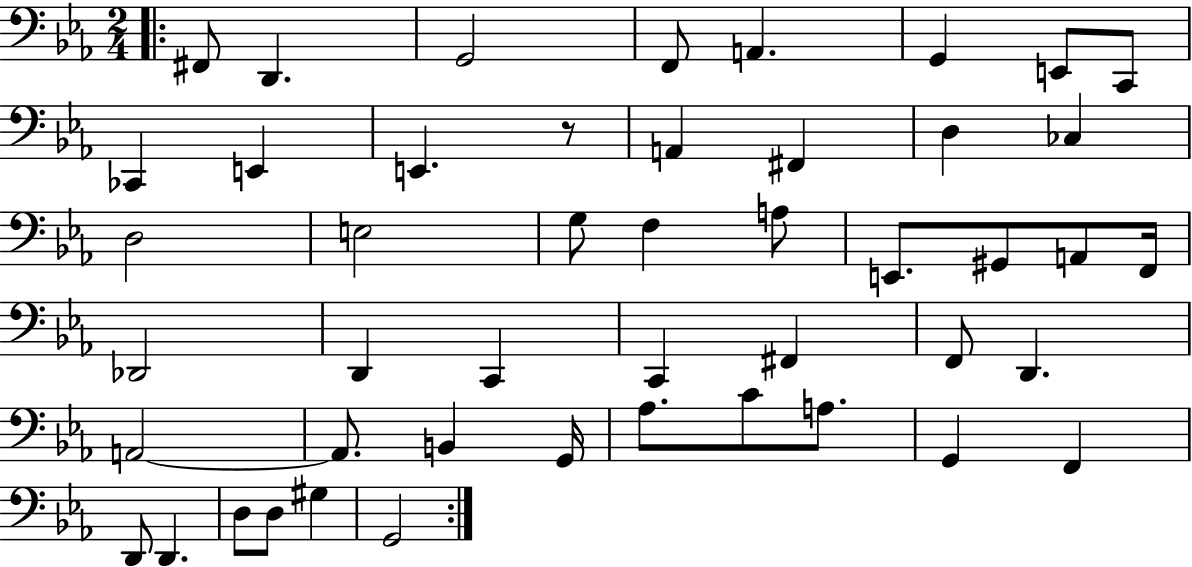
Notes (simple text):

F#2/e D2/q. G2/h F2/e A2/q. G2/q E2/e C2/e Cb2/q E2/q E2/q. R/e A2/q F#2/q D3/q Cb3/q D3/h E3/h G3/e F3/q A3/e E2/e. G#2/e A2/e F2/s Db2/h D2/q C2/q C2/q F#2/q F2/e D2/q. A2/h A2/e. B2/q G2/s Ab3/e. C4/e A3/e. G2/q F2/q D2/e D2/q. D3/e D3/e G#3/q G2/h